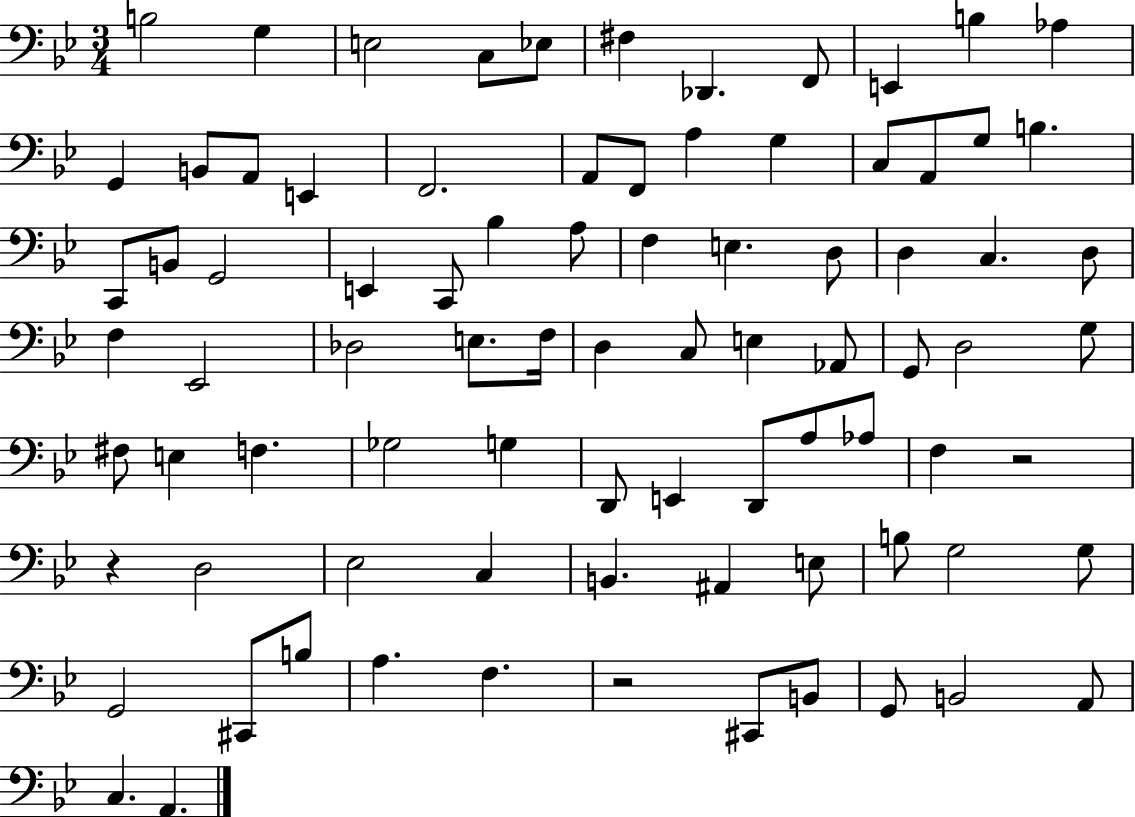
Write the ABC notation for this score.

X:1
T:
M:3/4
L:1/8
K:Bb clef=bass
=B,4 G,2 | =E,4 C, _E, | ^F,2 _D,,3 =F,, | =E,,2 =B,2 _A,2 |
G,,2 =B,, A,, =E,,2 | F,,6 | A,, F,, A,2 G,2 | C, A,, G, =B,3 |
C,, =B,, G,,4 | =E,,2 C,, B,2 A, | F,2 =E,3 D, | D,2 C,3 D, |
F,2 E,,4 | _D,4 =E,3/2 F,/2 | D,2 C, =E,2 _A,, | G,, D,4 G, |
^F, =E,2 =F,3 | _G,4 =G,2 | D,, =E,,2 D,, A, _A, | F,2 z4 |
z2 D,4 | E,4 C,2 | =B,,3 ^A,,2 =E, | =B, G,4 G, |
G,,4 ^C,, =B, | A,3 F,3 | z4 ^C,, =B,, | G,, =B,,4 A,, |
C,3 A,,3 |]